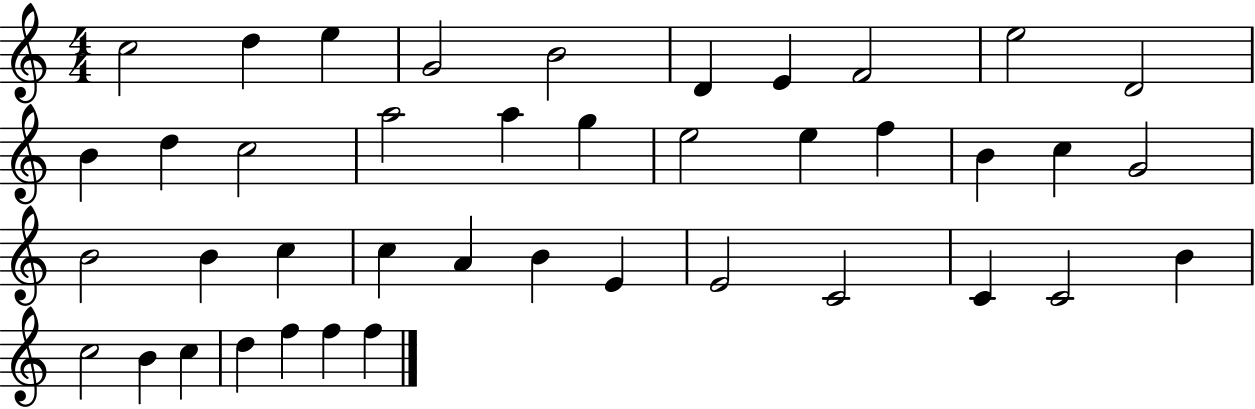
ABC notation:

X:1
T:
M:4/4
L:1/8
K:C
c4 d2 e2 | G4 B4 | D2 E2 F4 | e4 D4 |
B2 d2 c4 | a4 a2 g2 | e4 e2 f2 | B2 c2 G4 |
B4 B2 c2 | c2 A2 B2 E2 | E4 C4 | C2 C4 B2 |
c4 B2 c2 | d2 f2 f2 f2 |]